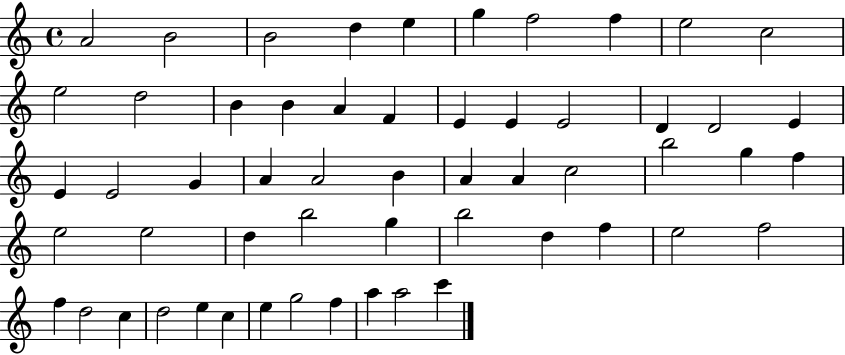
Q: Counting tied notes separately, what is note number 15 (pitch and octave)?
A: A4